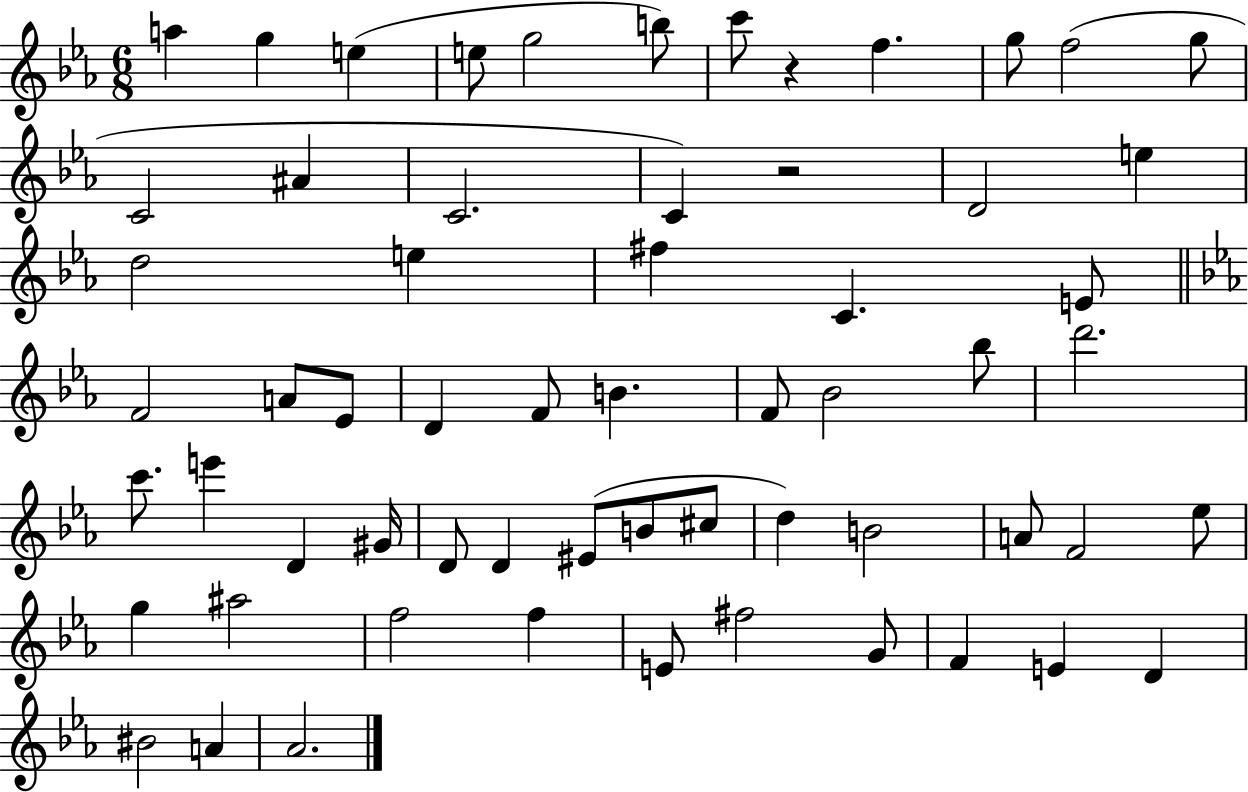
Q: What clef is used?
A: treble